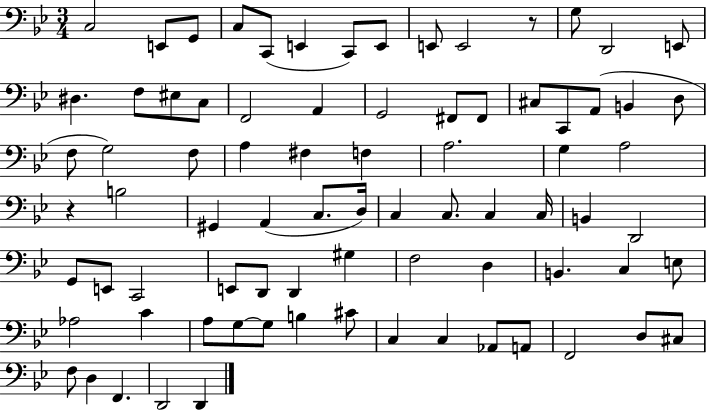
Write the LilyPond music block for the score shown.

{
  \clef bass
  \numericTimeSignature
  \time 3/4
  \key bes \major
  c2 e,8 g,8 | c8 c,8( e,4 c,8) e,8 | e,8 e,2 r8 | g8 d,2 e,8 | \break dis4. f8 eis8 c8 | f,2 a,4 | g,2 fis,8 fis,8 | cis8 c,8 a,8( b,4 d8 | \break f8 g2) f8 | a4 fis4 f4 | a2. | g4 a2 | \break r4 b2 | gis,4 a,4( c8. d16) | c4 c8. c4 c16 | b,4 d,2 | \break g,8 e,8 c,2 | e,8 d,8 d,4 gis4 | f2 d4 | b,4. c4 e8 | \break aes2 c'4 | a8 g8~ g8 b4 cis'8 | c4 c4 aes,8 a,8 | f,2 d8 cis8 | \break f8 d4 f,4. | d,2 d,4 | \bar "|."
}